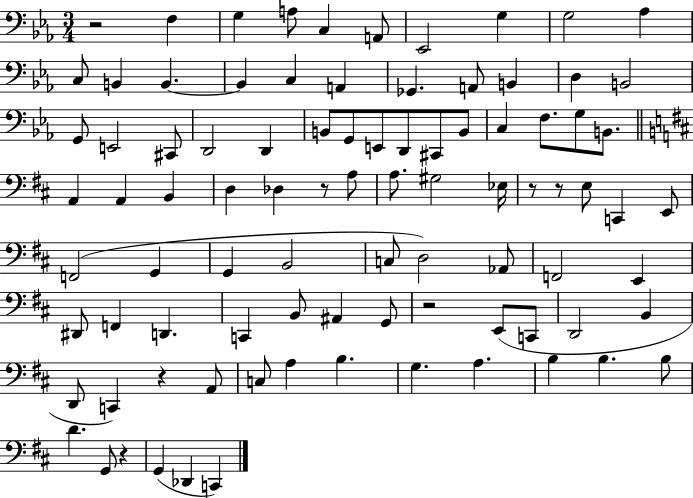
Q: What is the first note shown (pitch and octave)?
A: F3